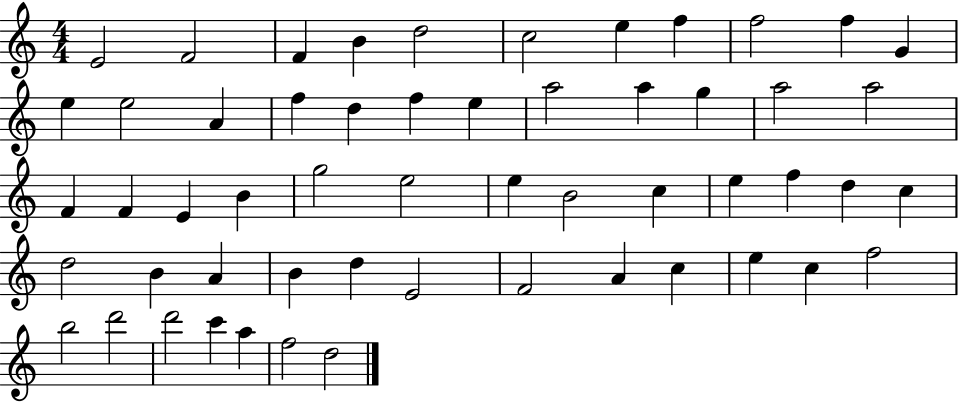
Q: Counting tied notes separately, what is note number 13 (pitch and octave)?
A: E5